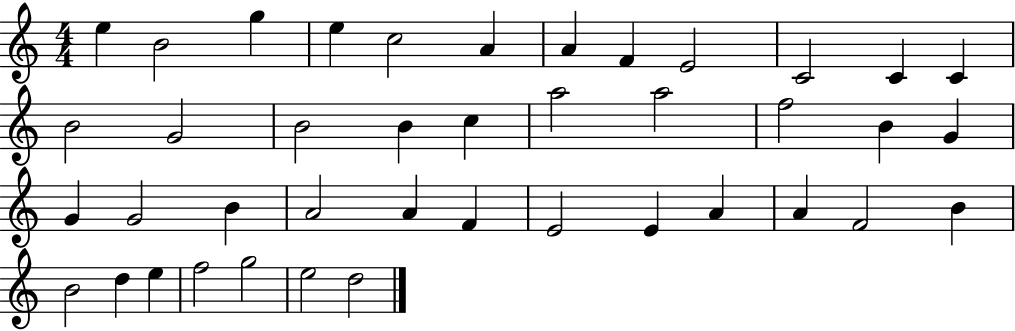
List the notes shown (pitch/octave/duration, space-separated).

E5/q B4/h G5/q E5/q C5/h A4/q A4/q F4/q E4/h C4/h C4/q C4/q B4/h G4/h B4/h B4/q C5/q A5/h A5/h F5/h B4/q G4/q G4/q G4/h B4/q A4/h A4/q F4/q E4/h E4/q A4/q A4/q F4/h B4/q B4/h D5/q E5/q F5/h G5/h E5/h D5/h